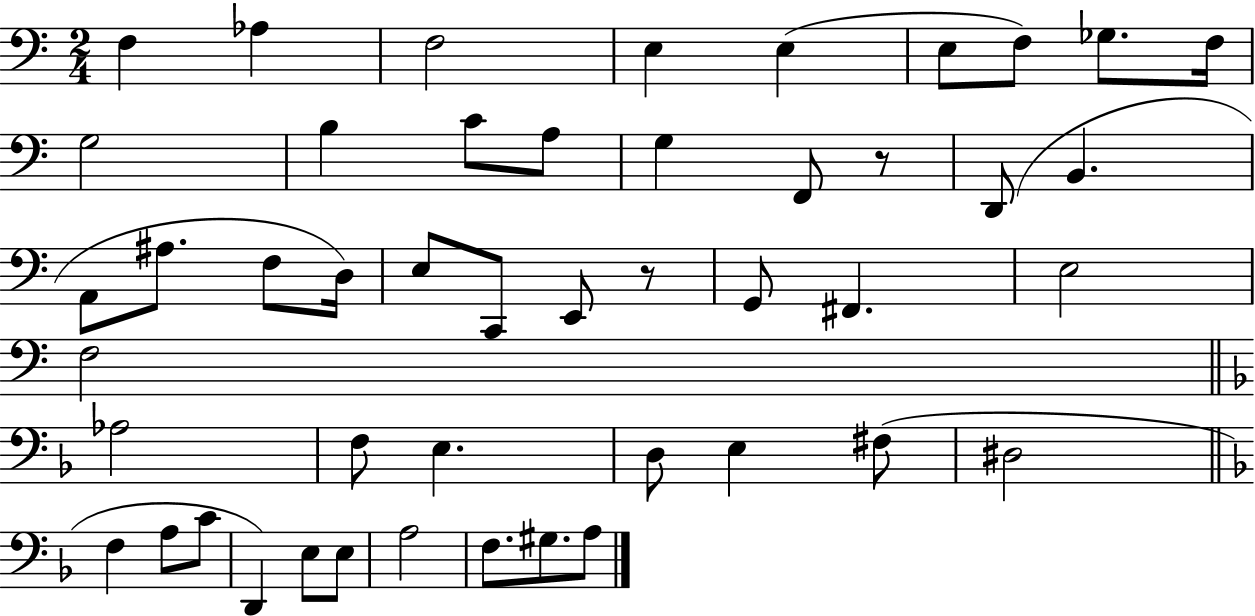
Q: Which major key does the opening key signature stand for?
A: C major